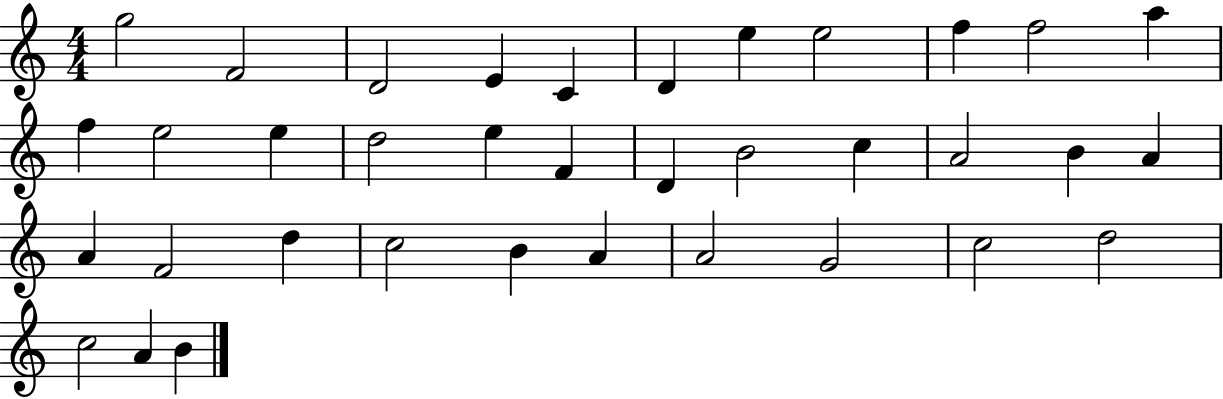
{
  \clef treble
  \numericTimeSignature
  \time 4/4
  \key c \major
  g''2 f'2 | d'2 e'4 c'4 | d'4 e''4 e''2 | f''4 f''2 a''4 | \break f''4 e''2 e''4 | d''2 e''4 f'4 | d'4 b'2 c''4 | a'2 b'4 a'4 | \break a'4 f'2 d''4 | c''2 b'4 a'4 | a'2 g'2 | c''2 d''2 | \break c''2 a'4 b'4 | \bar "|."
}